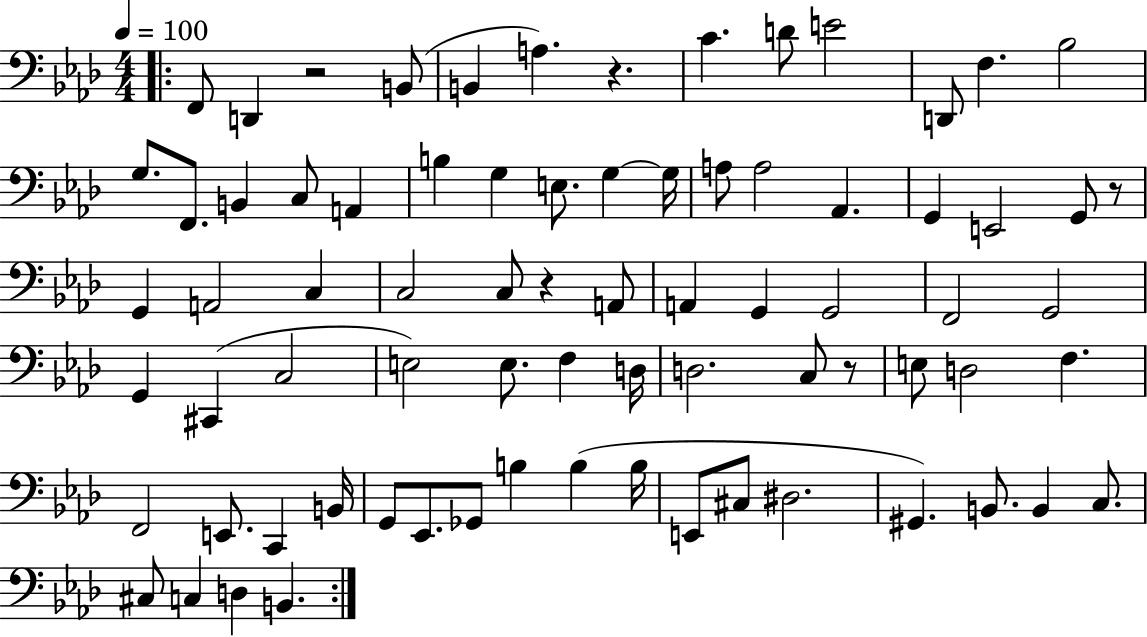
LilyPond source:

{
  \clef bass
  \numericTimeSignature
  \time 4/4
  \key aes \major
  \tempo 4 = 100
  \repeat volta 2 { \bar ".|:" f,8 d,4 r2 b,8( | b,4 a4.) r4. | c'4. d'8 e'2 | d,8 f4. bes2 | \break g8. f,8. b,4 c8 a,4 | b4 g4 e8. g4~ g16 | a8 a2 aes,4. | g,4 e,2 g,8 r8 | \break g,4 a,2 c4 | c2 c8 r4 a,8 | a,4 g,4 g,2 | f,2 g,2 | \break g,4 cis,4( c2 | e2) e8. f4 d16 | d2. c8 r8 | e8 d2 f4. | \break f,2 e,8. c,4 b,16 | g,8 ees,8. ges,8 b4 b4( b16 | e,8 cis8 dis2. | gis,4.) b,8. b,4 c8. | \break cis8 c4 d4 b,4. | }
}